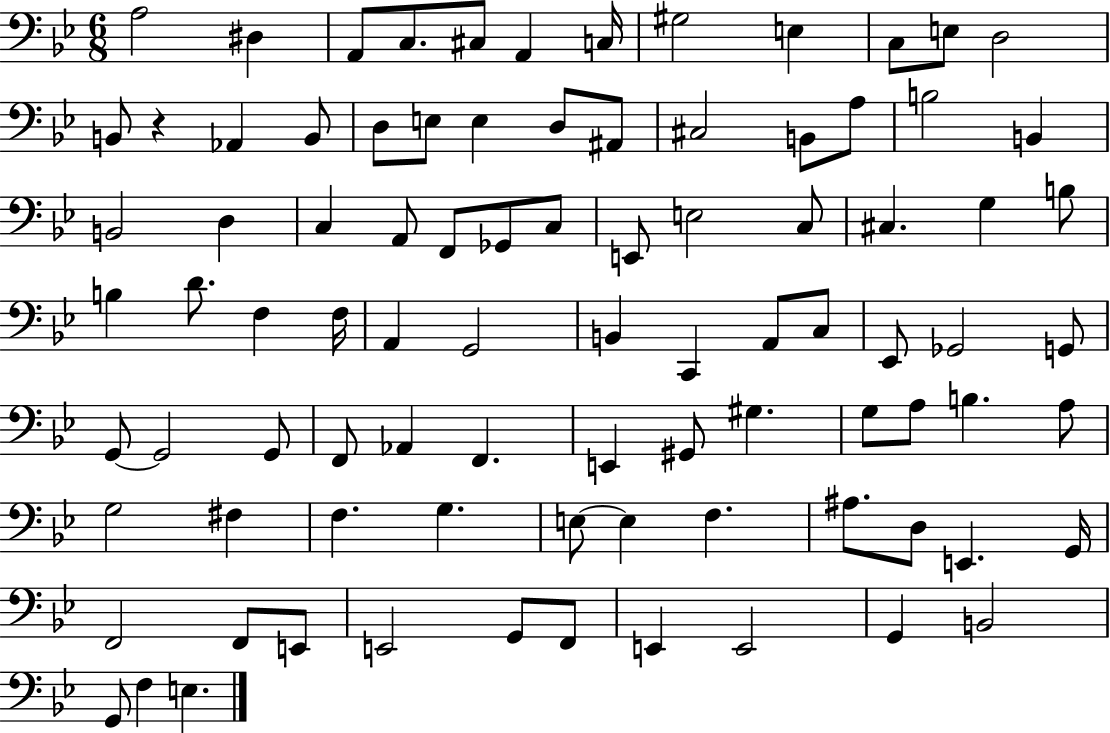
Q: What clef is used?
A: bass